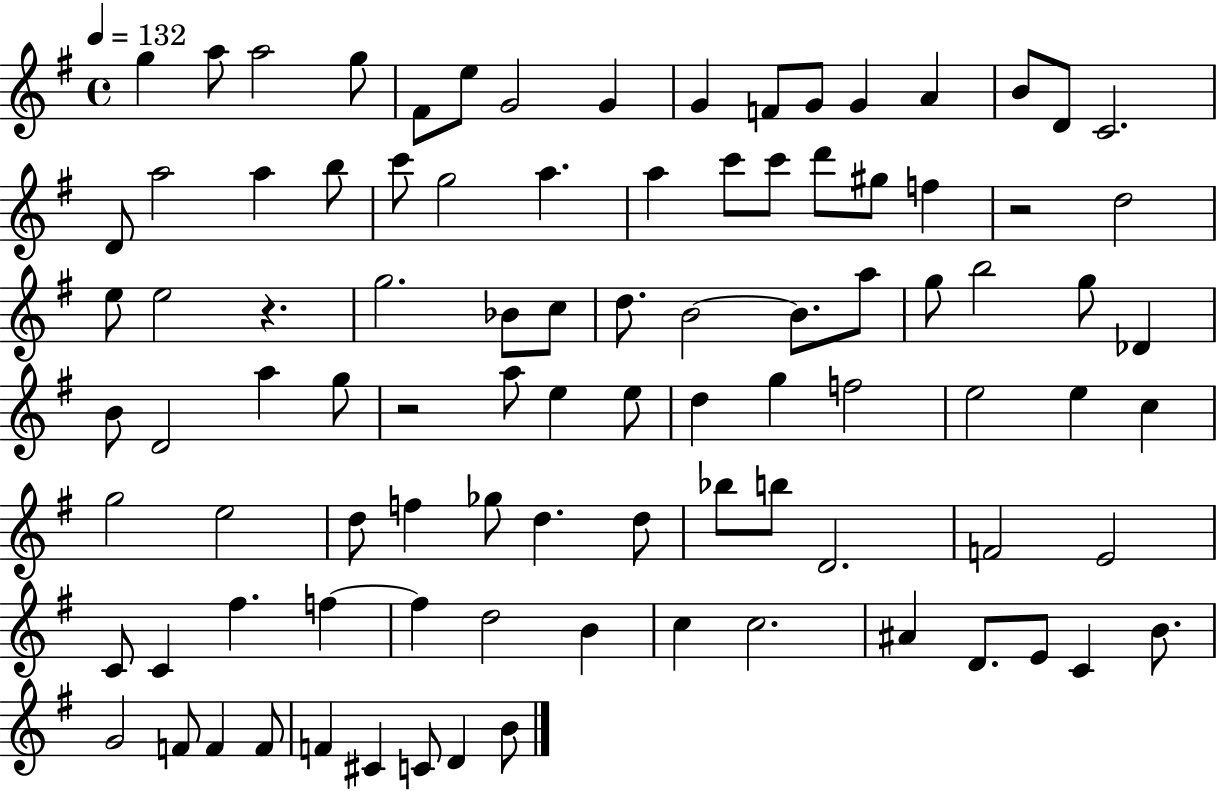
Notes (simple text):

G5/q A5/e A5/h G5/e F#4/e E5/e G4/h G4/q G4/q F4/e G4/e G4/q A4/q B4/e D4/e C4/h. D4/e A5/h A5/q B5/e C6/e G5/h A5/q. A5/q C6/e C6/e D6/e G#5/e F5/q R/h D5/h E5/e E5/h R/q. G5/h. Bb4/e C5/e D5/e. B4/h B4/e. A5/e G5/e B5/h G5/e Db4/q B4/e D4/h A5/q G5/e R/h A5/e E5/q E5/e D5/q G5/q F5/h E5/h E5/q C5/q G5/h E5/h D5/e F5/q Gb5/e D5/q. D5/e Bb5/e B5/e D4/h. F4/h E4/h C4/e C4/q F#5/q. F5/q F5/q D5/h B4/q C5/q C5/h. A#4/q D4/e. E4/e C4/q B4/e. G4/h F4/e F4/q F4/e F4/q C#4/q C4/e D4/q B4/e